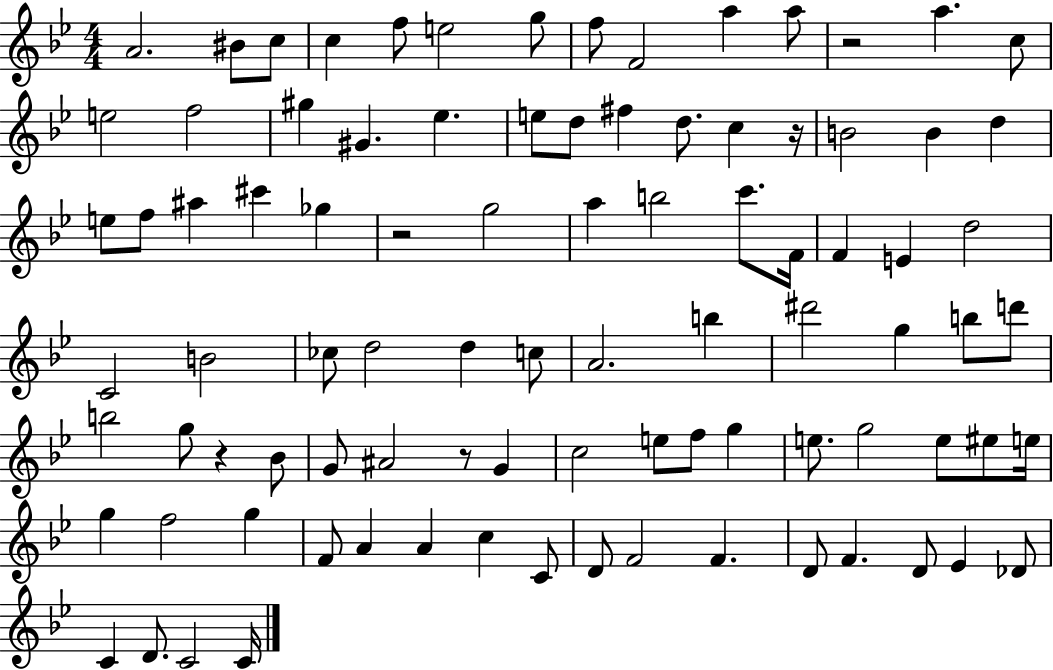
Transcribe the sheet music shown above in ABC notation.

X:1
T:
M:4/4
L:1/8
K:Bb
A6 ^B c | c2 f =e4 g | f F4 a2 a | z4 a3 c |
=e4 f4 | ^g2 ^G3 e3 | =e d ^f2 d3/2 c2 z/2 | =B4 =B2 d2 |
=e f ^a2 ^c'2 _g2 | z4 g4 | a2 =b4 c'3/2 F/2 | F2 =E2 d4 |
C4 =B4 | _c d4 d2 =c | A6 =b2 | ^d'4 g2 =b =d' |
=b4 g z2 _B | G ^A4 z G2 | c4 =e f g2 | =e3/2 g4 =e ^e =e/2 |
g2 f4 g2 | F A2 A2 c2 C | D F4 F3 | D F3 D E2 _D |
C2 D3/2 C4 C/2 |]